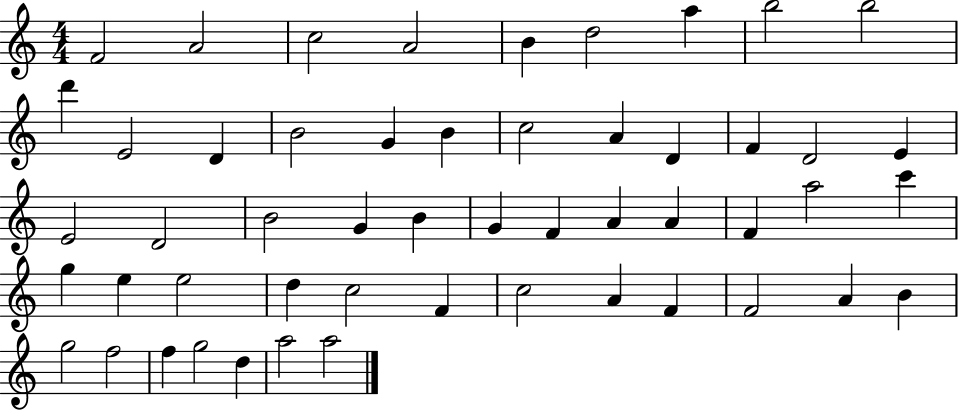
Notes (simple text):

F4/h A4/h C5/h A4/h B4/q D5/h A5/q B5/h B5/h D6/q E4/h D4/q B4/h G4/q B4/q C5/h A4/q D4/q F4/q D4/h E4/q E4/h D4/h B4/h G4/q B4/q G4/q F4/q A4/q A4/q F4/q A5/h C6/q G5/q E5/q E5/h D5/q C5/h F4/q C5/h A4/q F4/q F4/h A4/q B4/q G5/h F5/h F5/q G5/h D5/q A5/h A5/h